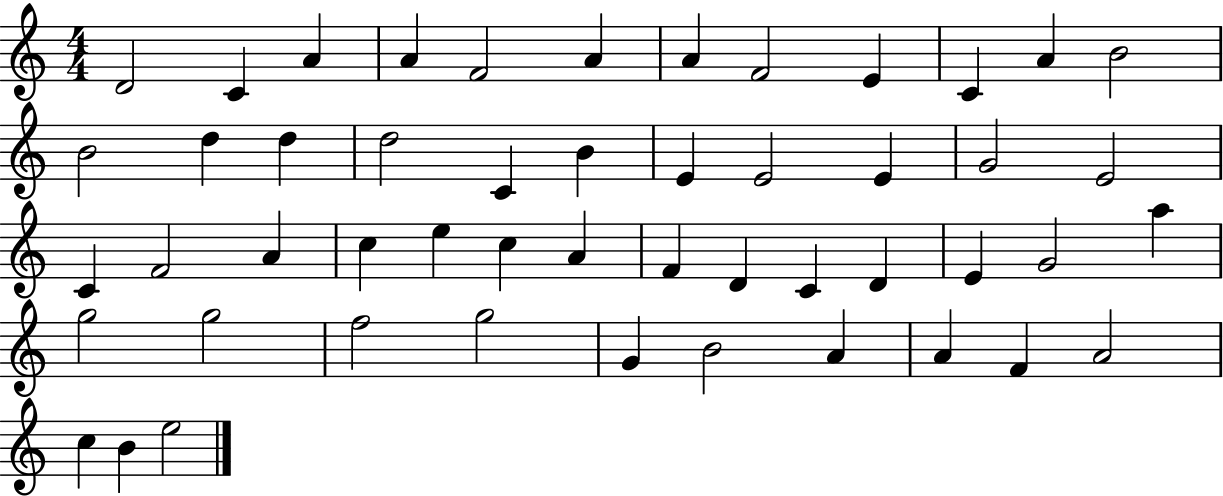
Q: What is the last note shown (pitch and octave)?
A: E5